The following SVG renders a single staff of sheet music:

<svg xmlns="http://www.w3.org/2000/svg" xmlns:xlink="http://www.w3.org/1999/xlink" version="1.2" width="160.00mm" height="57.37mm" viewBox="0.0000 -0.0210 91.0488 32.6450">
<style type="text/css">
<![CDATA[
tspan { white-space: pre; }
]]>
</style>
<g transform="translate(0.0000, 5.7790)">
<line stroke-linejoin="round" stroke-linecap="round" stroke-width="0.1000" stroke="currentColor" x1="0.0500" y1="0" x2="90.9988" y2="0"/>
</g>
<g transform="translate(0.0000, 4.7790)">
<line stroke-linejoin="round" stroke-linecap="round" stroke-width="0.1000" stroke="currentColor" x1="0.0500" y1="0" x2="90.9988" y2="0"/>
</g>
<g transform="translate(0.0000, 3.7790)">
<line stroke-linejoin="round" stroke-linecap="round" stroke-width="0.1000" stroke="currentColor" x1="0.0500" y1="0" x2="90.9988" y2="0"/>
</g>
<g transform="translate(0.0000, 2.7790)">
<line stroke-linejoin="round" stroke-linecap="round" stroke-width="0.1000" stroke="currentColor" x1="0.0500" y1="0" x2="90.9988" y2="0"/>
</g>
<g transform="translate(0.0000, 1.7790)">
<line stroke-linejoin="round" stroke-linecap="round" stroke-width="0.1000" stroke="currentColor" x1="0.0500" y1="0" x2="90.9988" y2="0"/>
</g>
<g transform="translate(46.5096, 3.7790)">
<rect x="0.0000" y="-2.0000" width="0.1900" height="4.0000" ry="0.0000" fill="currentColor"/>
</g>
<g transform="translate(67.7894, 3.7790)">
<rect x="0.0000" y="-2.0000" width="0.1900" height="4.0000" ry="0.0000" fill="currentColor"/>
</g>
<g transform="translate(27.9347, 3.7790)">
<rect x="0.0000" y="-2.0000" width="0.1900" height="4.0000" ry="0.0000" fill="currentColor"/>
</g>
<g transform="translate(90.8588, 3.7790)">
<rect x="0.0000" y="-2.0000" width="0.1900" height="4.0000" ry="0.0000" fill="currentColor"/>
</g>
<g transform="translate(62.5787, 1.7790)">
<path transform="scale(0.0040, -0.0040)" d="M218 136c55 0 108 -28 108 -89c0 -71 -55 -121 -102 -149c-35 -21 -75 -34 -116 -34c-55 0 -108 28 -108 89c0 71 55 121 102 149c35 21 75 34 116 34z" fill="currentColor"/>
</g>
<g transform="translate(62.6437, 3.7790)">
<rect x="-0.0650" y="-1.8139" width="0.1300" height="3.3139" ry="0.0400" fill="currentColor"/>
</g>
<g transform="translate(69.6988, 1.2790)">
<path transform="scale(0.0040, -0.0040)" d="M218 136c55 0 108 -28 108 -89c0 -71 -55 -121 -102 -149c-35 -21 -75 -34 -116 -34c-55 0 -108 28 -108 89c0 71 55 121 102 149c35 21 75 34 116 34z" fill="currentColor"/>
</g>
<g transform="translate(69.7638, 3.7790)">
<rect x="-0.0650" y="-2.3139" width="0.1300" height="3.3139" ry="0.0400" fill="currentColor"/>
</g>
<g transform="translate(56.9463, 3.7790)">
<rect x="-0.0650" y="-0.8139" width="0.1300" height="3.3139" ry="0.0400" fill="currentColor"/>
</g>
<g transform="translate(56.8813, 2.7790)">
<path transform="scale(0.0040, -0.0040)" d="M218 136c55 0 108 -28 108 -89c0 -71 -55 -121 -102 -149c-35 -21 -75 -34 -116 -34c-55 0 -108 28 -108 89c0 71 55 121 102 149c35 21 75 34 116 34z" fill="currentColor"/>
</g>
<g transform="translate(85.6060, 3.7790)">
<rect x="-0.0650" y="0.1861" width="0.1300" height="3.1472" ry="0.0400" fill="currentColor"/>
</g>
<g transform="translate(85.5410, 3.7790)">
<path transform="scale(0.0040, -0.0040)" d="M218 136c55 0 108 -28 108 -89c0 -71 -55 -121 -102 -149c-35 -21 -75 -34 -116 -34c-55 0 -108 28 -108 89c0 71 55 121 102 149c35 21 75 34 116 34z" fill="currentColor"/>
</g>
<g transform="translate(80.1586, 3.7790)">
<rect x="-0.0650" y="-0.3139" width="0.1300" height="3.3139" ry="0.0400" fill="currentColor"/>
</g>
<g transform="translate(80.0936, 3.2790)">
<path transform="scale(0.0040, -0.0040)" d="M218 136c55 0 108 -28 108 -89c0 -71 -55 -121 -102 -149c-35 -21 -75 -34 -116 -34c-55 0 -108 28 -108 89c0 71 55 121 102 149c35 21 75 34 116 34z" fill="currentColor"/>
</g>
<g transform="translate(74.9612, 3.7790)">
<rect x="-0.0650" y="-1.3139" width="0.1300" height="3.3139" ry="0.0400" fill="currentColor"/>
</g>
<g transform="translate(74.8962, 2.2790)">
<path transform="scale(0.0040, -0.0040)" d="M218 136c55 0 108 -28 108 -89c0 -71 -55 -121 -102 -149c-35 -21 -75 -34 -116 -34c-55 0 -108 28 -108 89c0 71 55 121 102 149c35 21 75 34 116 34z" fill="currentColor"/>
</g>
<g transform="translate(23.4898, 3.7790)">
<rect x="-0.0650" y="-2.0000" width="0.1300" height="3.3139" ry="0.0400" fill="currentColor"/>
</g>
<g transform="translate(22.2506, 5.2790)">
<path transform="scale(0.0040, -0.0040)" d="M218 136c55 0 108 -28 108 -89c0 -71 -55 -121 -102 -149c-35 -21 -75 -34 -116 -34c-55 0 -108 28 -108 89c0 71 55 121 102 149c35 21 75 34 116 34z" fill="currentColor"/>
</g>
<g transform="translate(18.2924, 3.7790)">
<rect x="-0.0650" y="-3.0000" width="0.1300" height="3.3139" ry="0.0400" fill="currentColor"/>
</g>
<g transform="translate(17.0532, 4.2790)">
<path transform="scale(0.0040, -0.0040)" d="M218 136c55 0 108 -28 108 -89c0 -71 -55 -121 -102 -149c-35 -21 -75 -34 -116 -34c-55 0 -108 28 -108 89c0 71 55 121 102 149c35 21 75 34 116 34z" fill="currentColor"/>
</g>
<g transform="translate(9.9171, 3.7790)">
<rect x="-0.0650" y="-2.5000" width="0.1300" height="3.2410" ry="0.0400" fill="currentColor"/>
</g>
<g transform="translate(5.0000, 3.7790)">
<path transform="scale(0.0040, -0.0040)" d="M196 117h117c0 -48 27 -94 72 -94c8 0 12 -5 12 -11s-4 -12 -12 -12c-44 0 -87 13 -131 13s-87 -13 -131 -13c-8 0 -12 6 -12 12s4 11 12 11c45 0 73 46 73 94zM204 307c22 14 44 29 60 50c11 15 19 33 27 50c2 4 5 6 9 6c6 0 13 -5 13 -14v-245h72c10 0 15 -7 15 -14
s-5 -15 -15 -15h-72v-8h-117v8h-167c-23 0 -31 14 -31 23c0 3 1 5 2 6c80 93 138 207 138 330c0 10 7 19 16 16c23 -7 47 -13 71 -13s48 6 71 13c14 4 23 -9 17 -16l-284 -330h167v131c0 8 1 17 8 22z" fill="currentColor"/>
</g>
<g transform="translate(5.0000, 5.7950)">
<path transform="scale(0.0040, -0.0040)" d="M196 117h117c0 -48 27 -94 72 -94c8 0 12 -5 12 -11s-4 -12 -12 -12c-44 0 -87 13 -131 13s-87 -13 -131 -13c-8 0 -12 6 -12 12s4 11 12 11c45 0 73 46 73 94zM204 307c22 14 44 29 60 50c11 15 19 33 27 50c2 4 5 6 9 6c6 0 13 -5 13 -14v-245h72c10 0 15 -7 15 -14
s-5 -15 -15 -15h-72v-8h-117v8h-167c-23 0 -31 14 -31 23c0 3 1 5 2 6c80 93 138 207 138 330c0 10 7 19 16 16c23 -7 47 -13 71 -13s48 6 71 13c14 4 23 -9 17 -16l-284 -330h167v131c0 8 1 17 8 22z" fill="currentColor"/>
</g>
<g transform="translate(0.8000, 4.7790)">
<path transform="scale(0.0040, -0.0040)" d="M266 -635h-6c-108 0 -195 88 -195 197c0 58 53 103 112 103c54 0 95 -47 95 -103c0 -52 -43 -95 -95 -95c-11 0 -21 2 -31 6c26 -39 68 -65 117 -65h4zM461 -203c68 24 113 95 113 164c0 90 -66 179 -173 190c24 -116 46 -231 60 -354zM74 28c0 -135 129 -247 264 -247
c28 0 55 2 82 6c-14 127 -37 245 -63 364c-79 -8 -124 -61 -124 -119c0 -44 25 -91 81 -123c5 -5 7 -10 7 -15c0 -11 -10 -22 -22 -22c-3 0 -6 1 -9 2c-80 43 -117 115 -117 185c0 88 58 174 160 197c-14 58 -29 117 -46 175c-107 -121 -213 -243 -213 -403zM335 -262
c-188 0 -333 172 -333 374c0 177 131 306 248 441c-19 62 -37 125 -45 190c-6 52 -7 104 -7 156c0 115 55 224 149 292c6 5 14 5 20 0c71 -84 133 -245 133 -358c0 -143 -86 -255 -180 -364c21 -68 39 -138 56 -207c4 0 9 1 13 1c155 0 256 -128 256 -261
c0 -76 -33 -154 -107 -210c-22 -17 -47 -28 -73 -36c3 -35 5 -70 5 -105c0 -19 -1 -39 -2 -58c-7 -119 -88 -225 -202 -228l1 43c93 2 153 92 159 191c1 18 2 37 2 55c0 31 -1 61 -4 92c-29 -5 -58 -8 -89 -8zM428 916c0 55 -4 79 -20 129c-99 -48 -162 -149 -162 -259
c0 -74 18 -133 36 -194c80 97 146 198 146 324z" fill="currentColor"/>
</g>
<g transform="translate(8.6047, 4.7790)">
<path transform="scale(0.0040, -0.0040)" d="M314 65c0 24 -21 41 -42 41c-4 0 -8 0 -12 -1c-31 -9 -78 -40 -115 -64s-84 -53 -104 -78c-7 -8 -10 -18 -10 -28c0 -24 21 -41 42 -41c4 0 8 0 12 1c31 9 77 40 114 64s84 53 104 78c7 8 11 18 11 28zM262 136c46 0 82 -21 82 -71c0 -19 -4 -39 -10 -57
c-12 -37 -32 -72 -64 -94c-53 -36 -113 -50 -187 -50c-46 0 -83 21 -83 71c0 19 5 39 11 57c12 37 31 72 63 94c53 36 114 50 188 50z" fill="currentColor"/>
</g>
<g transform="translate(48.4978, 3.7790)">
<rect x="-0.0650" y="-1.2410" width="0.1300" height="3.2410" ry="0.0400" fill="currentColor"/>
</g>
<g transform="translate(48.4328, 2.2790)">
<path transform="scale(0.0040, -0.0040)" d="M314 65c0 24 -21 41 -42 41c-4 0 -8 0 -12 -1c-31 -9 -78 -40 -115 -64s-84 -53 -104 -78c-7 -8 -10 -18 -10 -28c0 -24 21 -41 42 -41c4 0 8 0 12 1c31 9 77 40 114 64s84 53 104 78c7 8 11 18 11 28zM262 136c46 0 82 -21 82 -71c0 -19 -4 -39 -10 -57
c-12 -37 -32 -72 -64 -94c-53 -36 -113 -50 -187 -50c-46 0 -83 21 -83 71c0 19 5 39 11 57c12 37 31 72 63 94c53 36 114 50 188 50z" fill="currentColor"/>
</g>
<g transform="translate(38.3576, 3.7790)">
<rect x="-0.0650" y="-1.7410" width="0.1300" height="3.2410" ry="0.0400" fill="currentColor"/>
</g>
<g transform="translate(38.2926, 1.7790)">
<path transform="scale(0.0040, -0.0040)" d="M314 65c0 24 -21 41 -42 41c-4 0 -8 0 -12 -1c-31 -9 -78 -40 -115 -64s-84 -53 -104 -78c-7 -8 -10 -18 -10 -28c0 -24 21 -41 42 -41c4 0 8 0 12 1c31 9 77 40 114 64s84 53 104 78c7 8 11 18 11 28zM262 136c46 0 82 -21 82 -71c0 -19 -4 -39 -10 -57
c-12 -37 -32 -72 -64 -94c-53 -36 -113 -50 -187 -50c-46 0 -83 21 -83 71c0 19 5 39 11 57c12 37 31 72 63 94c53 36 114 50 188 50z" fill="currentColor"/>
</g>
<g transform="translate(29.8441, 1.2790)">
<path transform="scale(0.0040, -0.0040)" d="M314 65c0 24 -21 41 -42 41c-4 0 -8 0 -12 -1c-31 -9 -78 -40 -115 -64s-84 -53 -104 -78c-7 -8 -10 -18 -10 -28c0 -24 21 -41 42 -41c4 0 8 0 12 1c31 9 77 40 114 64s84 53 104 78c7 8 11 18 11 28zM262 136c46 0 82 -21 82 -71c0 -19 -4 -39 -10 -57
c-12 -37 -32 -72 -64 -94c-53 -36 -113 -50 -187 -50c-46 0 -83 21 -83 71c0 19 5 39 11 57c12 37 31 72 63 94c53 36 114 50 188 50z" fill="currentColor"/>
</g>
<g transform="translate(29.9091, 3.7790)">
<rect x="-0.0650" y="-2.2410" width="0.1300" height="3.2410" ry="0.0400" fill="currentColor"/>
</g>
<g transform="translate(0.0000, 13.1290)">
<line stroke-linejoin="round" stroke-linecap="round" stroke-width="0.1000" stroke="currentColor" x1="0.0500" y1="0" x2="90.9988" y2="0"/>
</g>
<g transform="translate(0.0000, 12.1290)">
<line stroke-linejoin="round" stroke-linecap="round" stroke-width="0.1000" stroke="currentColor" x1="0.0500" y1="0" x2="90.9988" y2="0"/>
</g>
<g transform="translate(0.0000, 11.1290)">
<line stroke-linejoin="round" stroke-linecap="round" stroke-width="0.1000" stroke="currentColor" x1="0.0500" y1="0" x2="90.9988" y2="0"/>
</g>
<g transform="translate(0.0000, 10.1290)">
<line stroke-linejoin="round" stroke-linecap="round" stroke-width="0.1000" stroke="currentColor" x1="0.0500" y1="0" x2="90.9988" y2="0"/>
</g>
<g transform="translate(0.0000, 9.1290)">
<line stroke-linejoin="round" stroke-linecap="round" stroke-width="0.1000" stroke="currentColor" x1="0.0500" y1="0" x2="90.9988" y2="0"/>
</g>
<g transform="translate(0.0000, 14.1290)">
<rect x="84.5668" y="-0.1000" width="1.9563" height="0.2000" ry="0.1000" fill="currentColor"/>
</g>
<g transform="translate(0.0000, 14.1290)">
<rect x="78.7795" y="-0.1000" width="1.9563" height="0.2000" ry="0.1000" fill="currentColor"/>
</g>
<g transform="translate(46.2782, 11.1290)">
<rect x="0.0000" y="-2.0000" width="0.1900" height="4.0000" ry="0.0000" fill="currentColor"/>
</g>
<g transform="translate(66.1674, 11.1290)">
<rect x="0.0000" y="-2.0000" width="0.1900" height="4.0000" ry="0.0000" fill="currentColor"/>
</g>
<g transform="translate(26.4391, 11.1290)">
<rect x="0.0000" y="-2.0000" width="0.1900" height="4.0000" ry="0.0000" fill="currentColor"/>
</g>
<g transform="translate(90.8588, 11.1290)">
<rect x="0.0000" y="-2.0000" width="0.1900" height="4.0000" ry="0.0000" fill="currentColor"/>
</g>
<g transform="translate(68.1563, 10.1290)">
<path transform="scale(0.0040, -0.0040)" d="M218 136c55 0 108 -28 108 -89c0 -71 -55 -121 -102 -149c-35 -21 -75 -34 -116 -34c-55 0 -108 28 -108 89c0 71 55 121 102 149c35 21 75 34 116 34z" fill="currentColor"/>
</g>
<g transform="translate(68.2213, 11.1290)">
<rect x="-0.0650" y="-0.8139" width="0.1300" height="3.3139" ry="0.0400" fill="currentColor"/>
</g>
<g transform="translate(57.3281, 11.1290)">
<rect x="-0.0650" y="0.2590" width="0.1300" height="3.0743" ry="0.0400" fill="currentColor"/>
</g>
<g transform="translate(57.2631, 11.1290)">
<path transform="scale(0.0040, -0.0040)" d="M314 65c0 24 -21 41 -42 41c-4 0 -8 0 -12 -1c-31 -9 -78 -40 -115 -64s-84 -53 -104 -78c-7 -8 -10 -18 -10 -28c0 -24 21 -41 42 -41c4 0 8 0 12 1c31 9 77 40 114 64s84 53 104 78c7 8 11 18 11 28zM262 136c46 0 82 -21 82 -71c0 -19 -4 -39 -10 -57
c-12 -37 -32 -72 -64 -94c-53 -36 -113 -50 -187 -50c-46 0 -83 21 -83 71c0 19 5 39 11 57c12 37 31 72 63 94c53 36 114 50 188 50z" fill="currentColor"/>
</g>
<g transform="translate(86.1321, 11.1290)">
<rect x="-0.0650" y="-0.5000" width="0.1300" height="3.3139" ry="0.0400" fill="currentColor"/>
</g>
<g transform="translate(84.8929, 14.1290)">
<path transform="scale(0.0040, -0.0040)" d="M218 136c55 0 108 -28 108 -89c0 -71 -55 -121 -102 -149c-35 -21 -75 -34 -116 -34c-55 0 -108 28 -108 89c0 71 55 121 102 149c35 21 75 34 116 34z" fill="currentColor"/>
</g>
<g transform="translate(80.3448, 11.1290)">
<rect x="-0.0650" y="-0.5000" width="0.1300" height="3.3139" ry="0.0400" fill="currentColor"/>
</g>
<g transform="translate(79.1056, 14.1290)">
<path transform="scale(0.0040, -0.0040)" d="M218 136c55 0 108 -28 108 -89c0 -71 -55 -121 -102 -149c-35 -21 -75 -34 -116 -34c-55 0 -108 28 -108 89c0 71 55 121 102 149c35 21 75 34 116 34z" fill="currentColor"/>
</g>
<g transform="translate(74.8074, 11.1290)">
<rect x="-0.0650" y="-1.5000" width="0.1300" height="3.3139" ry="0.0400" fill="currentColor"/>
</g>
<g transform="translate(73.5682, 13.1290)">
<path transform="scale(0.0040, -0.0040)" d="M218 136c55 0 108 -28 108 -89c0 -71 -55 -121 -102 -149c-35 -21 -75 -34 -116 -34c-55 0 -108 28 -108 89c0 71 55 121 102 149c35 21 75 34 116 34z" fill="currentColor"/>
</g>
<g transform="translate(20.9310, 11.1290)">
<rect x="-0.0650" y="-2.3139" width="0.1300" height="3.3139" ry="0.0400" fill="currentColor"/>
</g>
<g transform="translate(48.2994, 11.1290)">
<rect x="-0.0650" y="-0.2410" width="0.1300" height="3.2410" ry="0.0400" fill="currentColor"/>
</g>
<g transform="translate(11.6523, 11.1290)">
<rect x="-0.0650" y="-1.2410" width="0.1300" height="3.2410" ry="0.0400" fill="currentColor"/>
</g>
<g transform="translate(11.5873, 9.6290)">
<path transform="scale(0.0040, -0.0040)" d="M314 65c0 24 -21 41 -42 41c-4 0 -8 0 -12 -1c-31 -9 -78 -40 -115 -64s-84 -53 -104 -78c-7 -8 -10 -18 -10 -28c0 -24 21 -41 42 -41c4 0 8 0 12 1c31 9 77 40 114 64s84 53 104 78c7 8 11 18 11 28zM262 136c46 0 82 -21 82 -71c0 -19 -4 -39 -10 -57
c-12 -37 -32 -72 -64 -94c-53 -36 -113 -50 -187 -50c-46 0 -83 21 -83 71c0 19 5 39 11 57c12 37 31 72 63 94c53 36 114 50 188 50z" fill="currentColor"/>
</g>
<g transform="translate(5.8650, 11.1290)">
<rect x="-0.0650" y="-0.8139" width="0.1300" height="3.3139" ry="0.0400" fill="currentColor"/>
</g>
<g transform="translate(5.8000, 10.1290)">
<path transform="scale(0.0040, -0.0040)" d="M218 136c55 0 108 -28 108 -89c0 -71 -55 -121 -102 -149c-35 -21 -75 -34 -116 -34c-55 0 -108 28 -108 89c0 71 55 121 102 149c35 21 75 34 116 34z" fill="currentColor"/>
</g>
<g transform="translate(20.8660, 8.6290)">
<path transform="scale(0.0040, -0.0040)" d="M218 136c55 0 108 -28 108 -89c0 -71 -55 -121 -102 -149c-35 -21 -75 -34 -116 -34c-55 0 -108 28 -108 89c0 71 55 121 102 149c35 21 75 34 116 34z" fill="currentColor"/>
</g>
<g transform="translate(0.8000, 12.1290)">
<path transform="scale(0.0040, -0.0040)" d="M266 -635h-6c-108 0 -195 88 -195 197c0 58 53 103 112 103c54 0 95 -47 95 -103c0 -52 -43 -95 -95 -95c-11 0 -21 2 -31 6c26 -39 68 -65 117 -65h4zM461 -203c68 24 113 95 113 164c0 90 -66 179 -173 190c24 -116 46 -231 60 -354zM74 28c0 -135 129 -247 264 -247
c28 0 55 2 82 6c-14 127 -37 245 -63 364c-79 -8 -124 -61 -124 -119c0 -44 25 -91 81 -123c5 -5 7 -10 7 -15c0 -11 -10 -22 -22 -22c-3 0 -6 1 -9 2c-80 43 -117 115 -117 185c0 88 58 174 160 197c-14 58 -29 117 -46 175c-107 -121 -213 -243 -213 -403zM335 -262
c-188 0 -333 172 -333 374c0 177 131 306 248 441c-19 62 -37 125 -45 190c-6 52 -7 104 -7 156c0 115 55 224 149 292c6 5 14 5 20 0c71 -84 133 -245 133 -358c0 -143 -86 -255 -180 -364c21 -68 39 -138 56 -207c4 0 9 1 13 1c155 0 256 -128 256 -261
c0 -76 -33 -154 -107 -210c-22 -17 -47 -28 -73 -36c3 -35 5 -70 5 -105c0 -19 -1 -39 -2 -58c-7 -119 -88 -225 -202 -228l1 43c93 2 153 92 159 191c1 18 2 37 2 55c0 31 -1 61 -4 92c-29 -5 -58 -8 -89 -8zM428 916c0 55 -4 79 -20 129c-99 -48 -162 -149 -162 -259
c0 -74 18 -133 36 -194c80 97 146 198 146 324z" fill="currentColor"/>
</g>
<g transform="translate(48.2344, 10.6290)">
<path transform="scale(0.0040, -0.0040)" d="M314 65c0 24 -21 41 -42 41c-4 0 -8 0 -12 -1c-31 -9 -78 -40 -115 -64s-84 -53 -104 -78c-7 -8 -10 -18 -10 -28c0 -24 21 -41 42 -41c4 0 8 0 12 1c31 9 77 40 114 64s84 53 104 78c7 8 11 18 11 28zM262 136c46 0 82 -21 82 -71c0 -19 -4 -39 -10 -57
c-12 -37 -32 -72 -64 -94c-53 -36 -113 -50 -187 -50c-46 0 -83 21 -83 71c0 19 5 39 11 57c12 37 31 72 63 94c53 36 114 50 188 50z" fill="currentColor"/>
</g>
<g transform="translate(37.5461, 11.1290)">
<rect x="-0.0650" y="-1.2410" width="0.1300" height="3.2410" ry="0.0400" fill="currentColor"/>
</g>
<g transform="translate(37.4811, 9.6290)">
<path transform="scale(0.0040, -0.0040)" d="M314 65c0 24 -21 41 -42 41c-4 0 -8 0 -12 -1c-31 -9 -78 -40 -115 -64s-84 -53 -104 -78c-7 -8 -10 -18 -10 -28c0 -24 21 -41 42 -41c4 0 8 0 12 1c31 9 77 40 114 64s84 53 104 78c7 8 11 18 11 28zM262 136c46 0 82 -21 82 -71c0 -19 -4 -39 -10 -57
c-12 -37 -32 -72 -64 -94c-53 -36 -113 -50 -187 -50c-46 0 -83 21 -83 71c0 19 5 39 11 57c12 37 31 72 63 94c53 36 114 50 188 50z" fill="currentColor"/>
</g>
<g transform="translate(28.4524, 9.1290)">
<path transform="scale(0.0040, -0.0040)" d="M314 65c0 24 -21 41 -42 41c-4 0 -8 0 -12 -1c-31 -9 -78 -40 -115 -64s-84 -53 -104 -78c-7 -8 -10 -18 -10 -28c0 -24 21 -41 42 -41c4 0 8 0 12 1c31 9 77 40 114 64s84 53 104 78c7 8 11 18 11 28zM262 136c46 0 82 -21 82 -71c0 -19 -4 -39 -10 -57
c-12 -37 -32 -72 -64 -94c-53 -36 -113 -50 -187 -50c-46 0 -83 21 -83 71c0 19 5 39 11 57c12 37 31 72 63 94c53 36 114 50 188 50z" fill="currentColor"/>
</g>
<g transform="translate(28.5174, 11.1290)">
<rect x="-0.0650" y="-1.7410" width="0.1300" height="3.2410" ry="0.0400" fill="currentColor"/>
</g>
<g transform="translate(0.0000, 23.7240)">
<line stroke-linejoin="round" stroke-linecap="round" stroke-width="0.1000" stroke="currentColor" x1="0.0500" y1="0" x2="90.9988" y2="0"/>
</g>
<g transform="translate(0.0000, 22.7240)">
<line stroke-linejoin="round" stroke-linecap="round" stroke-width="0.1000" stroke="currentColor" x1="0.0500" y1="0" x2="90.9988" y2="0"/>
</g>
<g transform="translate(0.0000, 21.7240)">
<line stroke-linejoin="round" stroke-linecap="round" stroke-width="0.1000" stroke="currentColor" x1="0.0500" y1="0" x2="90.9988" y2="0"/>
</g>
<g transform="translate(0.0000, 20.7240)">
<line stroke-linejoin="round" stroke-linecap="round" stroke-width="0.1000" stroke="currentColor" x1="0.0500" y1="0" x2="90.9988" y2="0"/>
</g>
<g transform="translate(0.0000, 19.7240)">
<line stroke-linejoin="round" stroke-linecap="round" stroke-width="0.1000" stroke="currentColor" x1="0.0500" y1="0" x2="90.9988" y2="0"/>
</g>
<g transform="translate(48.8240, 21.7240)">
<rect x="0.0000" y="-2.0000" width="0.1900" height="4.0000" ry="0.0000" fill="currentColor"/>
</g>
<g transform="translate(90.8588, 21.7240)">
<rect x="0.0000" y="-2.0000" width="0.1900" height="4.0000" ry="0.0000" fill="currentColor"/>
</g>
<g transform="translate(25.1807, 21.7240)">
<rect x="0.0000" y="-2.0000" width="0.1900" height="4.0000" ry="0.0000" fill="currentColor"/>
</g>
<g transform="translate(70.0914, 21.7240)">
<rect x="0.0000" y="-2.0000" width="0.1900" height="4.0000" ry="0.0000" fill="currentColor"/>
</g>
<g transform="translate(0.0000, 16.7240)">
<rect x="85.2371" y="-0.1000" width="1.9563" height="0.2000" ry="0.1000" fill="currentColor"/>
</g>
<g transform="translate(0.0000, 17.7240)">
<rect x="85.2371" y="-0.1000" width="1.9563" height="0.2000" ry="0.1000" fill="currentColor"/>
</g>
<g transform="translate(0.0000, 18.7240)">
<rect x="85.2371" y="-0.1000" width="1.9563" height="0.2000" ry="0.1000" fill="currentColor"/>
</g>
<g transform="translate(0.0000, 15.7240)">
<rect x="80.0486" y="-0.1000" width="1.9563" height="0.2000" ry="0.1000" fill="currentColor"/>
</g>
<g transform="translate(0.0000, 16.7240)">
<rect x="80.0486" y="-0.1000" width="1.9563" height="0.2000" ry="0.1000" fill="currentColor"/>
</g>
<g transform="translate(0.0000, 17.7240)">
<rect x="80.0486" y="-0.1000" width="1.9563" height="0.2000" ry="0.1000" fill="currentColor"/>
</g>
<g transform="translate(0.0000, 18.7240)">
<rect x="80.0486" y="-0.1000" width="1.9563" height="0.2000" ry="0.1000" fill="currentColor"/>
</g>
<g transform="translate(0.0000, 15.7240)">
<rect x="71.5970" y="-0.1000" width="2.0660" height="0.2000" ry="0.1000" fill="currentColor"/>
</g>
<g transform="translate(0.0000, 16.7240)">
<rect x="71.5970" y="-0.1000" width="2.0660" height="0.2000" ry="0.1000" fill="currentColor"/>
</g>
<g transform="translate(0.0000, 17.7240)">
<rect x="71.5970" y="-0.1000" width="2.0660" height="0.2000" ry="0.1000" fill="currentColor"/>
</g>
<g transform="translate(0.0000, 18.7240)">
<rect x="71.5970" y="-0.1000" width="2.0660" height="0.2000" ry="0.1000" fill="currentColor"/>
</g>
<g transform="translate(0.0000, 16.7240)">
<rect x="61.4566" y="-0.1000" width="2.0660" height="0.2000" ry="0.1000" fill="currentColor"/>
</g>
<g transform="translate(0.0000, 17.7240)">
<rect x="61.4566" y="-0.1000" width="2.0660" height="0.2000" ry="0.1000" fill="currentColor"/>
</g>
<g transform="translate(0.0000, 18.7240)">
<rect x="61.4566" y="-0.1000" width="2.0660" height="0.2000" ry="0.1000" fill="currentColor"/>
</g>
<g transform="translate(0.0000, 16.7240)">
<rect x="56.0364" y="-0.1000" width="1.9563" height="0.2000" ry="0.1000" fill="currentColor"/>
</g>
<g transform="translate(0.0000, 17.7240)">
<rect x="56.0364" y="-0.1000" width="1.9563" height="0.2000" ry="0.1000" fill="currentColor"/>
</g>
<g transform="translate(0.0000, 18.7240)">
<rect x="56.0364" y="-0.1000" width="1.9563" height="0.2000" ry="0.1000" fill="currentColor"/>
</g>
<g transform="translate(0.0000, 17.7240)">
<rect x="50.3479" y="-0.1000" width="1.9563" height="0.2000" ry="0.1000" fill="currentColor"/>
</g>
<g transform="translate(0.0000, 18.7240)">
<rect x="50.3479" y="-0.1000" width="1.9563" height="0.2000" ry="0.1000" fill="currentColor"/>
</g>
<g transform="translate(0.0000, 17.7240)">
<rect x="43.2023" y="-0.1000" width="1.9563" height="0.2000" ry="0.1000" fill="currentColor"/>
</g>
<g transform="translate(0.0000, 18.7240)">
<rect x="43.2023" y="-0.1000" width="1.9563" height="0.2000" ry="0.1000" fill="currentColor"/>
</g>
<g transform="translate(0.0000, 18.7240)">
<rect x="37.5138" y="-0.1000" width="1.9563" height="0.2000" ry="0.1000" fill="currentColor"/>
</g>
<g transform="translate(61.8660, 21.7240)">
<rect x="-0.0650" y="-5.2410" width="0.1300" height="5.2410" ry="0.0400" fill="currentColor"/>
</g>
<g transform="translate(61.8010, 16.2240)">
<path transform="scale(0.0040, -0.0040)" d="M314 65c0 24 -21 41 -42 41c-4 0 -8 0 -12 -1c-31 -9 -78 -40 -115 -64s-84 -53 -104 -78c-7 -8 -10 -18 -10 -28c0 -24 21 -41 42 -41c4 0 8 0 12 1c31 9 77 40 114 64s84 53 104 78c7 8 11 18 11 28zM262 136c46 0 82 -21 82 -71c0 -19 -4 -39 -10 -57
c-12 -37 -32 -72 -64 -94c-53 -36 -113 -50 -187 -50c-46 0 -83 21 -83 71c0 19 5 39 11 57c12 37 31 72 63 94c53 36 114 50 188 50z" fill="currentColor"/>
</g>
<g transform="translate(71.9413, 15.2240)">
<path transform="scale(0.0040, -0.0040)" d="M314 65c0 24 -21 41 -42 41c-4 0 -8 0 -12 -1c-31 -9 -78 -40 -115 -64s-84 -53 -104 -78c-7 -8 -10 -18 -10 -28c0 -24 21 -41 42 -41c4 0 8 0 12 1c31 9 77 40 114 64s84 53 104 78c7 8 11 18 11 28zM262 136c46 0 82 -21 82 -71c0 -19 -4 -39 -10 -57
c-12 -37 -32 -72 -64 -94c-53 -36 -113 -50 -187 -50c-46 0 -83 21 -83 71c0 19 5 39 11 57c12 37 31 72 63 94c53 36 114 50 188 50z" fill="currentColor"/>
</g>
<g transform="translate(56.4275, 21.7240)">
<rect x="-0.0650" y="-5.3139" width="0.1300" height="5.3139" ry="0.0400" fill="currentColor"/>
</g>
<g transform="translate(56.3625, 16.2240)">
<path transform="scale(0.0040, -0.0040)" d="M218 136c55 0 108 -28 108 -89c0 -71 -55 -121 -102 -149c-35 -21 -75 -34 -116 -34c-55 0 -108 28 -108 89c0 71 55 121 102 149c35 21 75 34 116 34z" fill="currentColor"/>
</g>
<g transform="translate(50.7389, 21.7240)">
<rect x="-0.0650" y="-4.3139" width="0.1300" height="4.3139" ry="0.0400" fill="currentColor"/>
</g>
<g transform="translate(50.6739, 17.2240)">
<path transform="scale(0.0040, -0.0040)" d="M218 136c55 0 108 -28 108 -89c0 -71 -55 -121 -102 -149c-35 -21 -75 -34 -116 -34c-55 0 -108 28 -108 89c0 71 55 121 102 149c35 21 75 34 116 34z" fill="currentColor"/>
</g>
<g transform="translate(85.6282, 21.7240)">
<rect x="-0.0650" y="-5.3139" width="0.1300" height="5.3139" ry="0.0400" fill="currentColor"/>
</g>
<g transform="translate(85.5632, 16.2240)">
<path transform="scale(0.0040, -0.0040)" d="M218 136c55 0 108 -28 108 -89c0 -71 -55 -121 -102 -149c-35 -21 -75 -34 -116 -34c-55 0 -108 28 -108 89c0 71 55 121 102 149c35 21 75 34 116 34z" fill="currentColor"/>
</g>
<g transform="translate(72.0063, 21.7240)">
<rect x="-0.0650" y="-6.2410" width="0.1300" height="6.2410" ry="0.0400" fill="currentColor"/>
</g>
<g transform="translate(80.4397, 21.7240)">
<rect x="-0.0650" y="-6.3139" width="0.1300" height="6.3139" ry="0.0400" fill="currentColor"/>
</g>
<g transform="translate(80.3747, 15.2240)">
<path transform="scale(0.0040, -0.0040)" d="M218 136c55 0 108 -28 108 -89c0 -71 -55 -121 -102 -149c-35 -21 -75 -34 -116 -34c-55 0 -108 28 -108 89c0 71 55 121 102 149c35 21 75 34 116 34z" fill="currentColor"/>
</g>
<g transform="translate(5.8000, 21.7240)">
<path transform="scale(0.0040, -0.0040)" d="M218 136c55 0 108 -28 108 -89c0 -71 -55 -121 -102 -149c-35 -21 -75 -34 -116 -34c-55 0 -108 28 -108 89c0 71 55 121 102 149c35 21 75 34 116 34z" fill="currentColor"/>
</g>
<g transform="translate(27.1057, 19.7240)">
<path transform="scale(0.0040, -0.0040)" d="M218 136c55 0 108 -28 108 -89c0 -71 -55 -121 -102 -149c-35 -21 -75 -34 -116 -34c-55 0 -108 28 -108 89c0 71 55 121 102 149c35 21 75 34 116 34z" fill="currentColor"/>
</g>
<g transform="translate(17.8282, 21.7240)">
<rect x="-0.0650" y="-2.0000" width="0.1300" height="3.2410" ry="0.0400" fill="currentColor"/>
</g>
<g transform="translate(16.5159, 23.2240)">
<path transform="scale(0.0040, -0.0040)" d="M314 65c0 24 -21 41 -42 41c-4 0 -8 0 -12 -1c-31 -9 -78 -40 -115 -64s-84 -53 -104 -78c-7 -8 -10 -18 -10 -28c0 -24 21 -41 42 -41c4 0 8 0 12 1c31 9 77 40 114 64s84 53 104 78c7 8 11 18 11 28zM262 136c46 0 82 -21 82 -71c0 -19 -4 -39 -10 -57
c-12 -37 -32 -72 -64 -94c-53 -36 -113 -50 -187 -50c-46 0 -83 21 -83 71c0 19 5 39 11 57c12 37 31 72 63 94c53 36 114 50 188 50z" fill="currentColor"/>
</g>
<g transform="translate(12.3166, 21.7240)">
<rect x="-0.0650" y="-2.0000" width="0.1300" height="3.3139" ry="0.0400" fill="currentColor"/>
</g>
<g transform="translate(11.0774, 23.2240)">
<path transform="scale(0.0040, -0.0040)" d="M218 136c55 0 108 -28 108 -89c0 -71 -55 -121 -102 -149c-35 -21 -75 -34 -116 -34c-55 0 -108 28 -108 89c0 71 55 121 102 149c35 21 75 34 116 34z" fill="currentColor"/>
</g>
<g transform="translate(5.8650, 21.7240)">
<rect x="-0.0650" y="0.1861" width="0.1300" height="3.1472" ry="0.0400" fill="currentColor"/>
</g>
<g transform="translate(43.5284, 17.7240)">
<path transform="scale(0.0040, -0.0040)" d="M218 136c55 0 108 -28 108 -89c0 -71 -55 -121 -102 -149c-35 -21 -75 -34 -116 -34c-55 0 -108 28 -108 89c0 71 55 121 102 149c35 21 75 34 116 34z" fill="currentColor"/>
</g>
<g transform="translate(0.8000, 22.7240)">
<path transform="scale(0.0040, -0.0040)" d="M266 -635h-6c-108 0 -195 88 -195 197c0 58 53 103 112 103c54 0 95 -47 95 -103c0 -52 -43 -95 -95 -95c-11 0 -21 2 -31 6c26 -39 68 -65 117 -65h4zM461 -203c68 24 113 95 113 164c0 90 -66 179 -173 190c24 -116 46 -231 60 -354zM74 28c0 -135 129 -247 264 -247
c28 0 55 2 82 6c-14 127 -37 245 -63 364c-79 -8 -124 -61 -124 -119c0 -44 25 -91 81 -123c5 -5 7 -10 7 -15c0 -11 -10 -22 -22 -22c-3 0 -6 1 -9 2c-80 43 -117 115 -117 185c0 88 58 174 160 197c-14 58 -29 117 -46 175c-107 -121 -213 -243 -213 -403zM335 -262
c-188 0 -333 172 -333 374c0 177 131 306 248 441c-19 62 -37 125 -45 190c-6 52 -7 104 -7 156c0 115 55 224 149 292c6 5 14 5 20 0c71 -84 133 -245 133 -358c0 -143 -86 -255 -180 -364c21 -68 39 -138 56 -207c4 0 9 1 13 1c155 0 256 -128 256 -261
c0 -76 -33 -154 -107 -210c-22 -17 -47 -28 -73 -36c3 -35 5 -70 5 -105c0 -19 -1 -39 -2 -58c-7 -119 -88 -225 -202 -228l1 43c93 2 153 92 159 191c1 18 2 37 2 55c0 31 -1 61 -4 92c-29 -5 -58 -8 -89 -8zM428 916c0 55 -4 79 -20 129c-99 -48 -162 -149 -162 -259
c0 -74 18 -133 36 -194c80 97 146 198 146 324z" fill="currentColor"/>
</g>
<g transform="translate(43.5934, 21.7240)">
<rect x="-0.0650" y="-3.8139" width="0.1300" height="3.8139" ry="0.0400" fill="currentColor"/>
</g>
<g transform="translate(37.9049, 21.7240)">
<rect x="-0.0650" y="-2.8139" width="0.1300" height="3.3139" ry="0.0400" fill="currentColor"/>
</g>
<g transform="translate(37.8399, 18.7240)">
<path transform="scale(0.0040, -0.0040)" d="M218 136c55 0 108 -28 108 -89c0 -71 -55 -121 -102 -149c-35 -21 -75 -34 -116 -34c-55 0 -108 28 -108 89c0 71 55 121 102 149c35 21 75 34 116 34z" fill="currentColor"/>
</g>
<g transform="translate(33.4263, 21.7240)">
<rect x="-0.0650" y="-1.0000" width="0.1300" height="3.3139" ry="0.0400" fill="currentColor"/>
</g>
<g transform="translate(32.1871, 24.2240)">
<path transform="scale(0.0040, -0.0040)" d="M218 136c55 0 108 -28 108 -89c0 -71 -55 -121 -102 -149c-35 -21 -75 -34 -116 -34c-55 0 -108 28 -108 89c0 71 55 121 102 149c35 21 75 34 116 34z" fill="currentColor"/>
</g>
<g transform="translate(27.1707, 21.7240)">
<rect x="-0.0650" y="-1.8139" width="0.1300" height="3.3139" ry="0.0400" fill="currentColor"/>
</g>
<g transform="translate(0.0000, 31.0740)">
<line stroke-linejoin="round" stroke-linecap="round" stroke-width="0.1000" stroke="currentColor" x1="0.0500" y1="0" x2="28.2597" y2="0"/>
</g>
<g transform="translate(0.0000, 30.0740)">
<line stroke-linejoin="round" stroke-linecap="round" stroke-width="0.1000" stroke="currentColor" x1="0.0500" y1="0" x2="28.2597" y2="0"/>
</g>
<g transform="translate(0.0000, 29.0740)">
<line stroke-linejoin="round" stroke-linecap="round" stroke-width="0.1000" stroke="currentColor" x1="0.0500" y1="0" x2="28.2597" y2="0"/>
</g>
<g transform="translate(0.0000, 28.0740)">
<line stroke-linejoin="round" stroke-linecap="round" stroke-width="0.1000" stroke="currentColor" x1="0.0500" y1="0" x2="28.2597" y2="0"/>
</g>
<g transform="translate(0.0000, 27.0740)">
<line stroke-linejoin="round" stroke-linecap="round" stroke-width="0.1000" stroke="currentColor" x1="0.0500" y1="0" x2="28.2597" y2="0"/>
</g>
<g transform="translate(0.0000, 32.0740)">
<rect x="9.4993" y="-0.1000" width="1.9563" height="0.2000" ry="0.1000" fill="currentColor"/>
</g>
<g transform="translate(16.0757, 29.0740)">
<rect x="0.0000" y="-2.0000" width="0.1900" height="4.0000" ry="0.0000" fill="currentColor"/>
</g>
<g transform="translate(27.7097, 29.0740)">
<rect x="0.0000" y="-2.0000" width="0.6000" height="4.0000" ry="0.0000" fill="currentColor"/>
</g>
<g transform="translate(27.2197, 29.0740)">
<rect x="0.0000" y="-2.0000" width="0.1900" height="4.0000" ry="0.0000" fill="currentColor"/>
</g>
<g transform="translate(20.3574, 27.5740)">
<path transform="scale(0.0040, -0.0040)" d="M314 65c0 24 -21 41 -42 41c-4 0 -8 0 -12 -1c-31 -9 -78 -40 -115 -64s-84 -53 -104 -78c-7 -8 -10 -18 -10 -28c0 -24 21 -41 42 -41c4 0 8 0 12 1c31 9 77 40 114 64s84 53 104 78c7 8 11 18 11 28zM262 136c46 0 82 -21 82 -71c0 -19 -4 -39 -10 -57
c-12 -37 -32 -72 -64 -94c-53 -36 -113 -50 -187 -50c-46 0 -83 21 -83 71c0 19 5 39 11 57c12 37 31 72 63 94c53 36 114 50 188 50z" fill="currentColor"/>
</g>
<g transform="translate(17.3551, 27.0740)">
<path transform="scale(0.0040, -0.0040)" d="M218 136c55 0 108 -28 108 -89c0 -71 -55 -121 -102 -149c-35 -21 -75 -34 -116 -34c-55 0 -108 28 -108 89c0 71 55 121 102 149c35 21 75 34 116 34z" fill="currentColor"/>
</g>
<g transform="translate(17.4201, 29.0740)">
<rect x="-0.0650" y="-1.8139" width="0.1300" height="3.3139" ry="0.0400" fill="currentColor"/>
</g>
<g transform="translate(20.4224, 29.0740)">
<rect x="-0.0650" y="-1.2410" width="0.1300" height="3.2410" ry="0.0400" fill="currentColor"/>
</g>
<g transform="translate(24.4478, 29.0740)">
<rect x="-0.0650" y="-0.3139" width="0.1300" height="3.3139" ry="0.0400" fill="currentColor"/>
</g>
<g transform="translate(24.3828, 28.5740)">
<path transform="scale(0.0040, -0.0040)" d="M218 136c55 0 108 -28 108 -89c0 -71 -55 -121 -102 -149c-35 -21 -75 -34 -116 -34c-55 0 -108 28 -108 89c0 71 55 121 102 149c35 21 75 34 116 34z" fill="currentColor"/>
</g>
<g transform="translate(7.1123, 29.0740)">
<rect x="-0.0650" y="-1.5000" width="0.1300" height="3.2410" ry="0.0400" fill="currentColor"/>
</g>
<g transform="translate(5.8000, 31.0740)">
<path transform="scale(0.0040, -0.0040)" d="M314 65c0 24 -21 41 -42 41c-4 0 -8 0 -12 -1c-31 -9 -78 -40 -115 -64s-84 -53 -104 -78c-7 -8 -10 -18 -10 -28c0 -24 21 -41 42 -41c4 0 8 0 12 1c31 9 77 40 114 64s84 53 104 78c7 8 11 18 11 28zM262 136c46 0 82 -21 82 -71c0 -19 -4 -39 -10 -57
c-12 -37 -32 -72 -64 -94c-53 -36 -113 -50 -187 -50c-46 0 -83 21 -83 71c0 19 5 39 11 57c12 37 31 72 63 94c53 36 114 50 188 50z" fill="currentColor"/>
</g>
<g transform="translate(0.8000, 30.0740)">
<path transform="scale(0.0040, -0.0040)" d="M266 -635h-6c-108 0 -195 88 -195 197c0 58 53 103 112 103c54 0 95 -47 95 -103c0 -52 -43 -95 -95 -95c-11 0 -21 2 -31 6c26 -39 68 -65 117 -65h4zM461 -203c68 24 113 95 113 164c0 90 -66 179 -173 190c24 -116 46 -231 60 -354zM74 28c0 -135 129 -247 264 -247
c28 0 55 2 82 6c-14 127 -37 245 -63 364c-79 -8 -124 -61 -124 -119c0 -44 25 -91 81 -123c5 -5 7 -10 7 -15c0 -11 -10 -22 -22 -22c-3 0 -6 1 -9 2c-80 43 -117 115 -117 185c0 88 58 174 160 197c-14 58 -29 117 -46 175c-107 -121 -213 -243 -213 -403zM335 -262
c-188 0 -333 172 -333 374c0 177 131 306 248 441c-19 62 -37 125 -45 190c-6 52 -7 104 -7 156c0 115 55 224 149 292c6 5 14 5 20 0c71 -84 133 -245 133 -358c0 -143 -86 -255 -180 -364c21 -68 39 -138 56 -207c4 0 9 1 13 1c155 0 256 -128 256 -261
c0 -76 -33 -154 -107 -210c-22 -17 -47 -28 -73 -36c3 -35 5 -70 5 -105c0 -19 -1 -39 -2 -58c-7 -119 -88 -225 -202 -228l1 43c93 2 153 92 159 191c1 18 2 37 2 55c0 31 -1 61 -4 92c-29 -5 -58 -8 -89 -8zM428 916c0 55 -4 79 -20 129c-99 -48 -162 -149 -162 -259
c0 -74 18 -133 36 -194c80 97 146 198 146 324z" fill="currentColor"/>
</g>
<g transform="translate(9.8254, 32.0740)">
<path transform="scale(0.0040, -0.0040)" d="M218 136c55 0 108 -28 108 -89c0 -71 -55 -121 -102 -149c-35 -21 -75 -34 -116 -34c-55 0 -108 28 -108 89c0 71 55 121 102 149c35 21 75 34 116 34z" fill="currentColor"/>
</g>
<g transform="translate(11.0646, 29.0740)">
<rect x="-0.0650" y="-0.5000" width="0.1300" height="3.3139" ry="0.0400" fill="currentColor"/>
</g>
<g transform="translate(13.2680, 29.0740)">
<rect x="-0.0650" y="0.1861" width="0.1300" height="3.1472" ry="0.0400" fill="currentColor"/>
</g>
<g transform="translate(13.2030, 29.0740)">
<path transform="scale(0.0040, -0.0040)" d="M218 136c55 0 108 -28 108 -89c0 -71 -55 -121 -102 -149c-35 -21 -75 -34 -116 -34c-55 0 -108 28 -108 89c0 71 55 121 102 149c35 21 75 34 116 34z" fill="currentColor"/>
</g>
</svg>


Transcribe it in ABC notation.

X:1
T:
M:4/4
L:1/8
K:C
G4 A2 F2 | g4 f4 | e4 d2 f2 | g2 e2 c2 B2 |
d2 e4 g2 | f4 e4 | c4 B4 | d2 E2 C2 C2 |
B2 F2 F4 | f2 D2 a2 c'2 | d'2 f'2 f'4 | a'4 a'2 f'2 |
E4 C2 B2 | f2 e4 c2 |]